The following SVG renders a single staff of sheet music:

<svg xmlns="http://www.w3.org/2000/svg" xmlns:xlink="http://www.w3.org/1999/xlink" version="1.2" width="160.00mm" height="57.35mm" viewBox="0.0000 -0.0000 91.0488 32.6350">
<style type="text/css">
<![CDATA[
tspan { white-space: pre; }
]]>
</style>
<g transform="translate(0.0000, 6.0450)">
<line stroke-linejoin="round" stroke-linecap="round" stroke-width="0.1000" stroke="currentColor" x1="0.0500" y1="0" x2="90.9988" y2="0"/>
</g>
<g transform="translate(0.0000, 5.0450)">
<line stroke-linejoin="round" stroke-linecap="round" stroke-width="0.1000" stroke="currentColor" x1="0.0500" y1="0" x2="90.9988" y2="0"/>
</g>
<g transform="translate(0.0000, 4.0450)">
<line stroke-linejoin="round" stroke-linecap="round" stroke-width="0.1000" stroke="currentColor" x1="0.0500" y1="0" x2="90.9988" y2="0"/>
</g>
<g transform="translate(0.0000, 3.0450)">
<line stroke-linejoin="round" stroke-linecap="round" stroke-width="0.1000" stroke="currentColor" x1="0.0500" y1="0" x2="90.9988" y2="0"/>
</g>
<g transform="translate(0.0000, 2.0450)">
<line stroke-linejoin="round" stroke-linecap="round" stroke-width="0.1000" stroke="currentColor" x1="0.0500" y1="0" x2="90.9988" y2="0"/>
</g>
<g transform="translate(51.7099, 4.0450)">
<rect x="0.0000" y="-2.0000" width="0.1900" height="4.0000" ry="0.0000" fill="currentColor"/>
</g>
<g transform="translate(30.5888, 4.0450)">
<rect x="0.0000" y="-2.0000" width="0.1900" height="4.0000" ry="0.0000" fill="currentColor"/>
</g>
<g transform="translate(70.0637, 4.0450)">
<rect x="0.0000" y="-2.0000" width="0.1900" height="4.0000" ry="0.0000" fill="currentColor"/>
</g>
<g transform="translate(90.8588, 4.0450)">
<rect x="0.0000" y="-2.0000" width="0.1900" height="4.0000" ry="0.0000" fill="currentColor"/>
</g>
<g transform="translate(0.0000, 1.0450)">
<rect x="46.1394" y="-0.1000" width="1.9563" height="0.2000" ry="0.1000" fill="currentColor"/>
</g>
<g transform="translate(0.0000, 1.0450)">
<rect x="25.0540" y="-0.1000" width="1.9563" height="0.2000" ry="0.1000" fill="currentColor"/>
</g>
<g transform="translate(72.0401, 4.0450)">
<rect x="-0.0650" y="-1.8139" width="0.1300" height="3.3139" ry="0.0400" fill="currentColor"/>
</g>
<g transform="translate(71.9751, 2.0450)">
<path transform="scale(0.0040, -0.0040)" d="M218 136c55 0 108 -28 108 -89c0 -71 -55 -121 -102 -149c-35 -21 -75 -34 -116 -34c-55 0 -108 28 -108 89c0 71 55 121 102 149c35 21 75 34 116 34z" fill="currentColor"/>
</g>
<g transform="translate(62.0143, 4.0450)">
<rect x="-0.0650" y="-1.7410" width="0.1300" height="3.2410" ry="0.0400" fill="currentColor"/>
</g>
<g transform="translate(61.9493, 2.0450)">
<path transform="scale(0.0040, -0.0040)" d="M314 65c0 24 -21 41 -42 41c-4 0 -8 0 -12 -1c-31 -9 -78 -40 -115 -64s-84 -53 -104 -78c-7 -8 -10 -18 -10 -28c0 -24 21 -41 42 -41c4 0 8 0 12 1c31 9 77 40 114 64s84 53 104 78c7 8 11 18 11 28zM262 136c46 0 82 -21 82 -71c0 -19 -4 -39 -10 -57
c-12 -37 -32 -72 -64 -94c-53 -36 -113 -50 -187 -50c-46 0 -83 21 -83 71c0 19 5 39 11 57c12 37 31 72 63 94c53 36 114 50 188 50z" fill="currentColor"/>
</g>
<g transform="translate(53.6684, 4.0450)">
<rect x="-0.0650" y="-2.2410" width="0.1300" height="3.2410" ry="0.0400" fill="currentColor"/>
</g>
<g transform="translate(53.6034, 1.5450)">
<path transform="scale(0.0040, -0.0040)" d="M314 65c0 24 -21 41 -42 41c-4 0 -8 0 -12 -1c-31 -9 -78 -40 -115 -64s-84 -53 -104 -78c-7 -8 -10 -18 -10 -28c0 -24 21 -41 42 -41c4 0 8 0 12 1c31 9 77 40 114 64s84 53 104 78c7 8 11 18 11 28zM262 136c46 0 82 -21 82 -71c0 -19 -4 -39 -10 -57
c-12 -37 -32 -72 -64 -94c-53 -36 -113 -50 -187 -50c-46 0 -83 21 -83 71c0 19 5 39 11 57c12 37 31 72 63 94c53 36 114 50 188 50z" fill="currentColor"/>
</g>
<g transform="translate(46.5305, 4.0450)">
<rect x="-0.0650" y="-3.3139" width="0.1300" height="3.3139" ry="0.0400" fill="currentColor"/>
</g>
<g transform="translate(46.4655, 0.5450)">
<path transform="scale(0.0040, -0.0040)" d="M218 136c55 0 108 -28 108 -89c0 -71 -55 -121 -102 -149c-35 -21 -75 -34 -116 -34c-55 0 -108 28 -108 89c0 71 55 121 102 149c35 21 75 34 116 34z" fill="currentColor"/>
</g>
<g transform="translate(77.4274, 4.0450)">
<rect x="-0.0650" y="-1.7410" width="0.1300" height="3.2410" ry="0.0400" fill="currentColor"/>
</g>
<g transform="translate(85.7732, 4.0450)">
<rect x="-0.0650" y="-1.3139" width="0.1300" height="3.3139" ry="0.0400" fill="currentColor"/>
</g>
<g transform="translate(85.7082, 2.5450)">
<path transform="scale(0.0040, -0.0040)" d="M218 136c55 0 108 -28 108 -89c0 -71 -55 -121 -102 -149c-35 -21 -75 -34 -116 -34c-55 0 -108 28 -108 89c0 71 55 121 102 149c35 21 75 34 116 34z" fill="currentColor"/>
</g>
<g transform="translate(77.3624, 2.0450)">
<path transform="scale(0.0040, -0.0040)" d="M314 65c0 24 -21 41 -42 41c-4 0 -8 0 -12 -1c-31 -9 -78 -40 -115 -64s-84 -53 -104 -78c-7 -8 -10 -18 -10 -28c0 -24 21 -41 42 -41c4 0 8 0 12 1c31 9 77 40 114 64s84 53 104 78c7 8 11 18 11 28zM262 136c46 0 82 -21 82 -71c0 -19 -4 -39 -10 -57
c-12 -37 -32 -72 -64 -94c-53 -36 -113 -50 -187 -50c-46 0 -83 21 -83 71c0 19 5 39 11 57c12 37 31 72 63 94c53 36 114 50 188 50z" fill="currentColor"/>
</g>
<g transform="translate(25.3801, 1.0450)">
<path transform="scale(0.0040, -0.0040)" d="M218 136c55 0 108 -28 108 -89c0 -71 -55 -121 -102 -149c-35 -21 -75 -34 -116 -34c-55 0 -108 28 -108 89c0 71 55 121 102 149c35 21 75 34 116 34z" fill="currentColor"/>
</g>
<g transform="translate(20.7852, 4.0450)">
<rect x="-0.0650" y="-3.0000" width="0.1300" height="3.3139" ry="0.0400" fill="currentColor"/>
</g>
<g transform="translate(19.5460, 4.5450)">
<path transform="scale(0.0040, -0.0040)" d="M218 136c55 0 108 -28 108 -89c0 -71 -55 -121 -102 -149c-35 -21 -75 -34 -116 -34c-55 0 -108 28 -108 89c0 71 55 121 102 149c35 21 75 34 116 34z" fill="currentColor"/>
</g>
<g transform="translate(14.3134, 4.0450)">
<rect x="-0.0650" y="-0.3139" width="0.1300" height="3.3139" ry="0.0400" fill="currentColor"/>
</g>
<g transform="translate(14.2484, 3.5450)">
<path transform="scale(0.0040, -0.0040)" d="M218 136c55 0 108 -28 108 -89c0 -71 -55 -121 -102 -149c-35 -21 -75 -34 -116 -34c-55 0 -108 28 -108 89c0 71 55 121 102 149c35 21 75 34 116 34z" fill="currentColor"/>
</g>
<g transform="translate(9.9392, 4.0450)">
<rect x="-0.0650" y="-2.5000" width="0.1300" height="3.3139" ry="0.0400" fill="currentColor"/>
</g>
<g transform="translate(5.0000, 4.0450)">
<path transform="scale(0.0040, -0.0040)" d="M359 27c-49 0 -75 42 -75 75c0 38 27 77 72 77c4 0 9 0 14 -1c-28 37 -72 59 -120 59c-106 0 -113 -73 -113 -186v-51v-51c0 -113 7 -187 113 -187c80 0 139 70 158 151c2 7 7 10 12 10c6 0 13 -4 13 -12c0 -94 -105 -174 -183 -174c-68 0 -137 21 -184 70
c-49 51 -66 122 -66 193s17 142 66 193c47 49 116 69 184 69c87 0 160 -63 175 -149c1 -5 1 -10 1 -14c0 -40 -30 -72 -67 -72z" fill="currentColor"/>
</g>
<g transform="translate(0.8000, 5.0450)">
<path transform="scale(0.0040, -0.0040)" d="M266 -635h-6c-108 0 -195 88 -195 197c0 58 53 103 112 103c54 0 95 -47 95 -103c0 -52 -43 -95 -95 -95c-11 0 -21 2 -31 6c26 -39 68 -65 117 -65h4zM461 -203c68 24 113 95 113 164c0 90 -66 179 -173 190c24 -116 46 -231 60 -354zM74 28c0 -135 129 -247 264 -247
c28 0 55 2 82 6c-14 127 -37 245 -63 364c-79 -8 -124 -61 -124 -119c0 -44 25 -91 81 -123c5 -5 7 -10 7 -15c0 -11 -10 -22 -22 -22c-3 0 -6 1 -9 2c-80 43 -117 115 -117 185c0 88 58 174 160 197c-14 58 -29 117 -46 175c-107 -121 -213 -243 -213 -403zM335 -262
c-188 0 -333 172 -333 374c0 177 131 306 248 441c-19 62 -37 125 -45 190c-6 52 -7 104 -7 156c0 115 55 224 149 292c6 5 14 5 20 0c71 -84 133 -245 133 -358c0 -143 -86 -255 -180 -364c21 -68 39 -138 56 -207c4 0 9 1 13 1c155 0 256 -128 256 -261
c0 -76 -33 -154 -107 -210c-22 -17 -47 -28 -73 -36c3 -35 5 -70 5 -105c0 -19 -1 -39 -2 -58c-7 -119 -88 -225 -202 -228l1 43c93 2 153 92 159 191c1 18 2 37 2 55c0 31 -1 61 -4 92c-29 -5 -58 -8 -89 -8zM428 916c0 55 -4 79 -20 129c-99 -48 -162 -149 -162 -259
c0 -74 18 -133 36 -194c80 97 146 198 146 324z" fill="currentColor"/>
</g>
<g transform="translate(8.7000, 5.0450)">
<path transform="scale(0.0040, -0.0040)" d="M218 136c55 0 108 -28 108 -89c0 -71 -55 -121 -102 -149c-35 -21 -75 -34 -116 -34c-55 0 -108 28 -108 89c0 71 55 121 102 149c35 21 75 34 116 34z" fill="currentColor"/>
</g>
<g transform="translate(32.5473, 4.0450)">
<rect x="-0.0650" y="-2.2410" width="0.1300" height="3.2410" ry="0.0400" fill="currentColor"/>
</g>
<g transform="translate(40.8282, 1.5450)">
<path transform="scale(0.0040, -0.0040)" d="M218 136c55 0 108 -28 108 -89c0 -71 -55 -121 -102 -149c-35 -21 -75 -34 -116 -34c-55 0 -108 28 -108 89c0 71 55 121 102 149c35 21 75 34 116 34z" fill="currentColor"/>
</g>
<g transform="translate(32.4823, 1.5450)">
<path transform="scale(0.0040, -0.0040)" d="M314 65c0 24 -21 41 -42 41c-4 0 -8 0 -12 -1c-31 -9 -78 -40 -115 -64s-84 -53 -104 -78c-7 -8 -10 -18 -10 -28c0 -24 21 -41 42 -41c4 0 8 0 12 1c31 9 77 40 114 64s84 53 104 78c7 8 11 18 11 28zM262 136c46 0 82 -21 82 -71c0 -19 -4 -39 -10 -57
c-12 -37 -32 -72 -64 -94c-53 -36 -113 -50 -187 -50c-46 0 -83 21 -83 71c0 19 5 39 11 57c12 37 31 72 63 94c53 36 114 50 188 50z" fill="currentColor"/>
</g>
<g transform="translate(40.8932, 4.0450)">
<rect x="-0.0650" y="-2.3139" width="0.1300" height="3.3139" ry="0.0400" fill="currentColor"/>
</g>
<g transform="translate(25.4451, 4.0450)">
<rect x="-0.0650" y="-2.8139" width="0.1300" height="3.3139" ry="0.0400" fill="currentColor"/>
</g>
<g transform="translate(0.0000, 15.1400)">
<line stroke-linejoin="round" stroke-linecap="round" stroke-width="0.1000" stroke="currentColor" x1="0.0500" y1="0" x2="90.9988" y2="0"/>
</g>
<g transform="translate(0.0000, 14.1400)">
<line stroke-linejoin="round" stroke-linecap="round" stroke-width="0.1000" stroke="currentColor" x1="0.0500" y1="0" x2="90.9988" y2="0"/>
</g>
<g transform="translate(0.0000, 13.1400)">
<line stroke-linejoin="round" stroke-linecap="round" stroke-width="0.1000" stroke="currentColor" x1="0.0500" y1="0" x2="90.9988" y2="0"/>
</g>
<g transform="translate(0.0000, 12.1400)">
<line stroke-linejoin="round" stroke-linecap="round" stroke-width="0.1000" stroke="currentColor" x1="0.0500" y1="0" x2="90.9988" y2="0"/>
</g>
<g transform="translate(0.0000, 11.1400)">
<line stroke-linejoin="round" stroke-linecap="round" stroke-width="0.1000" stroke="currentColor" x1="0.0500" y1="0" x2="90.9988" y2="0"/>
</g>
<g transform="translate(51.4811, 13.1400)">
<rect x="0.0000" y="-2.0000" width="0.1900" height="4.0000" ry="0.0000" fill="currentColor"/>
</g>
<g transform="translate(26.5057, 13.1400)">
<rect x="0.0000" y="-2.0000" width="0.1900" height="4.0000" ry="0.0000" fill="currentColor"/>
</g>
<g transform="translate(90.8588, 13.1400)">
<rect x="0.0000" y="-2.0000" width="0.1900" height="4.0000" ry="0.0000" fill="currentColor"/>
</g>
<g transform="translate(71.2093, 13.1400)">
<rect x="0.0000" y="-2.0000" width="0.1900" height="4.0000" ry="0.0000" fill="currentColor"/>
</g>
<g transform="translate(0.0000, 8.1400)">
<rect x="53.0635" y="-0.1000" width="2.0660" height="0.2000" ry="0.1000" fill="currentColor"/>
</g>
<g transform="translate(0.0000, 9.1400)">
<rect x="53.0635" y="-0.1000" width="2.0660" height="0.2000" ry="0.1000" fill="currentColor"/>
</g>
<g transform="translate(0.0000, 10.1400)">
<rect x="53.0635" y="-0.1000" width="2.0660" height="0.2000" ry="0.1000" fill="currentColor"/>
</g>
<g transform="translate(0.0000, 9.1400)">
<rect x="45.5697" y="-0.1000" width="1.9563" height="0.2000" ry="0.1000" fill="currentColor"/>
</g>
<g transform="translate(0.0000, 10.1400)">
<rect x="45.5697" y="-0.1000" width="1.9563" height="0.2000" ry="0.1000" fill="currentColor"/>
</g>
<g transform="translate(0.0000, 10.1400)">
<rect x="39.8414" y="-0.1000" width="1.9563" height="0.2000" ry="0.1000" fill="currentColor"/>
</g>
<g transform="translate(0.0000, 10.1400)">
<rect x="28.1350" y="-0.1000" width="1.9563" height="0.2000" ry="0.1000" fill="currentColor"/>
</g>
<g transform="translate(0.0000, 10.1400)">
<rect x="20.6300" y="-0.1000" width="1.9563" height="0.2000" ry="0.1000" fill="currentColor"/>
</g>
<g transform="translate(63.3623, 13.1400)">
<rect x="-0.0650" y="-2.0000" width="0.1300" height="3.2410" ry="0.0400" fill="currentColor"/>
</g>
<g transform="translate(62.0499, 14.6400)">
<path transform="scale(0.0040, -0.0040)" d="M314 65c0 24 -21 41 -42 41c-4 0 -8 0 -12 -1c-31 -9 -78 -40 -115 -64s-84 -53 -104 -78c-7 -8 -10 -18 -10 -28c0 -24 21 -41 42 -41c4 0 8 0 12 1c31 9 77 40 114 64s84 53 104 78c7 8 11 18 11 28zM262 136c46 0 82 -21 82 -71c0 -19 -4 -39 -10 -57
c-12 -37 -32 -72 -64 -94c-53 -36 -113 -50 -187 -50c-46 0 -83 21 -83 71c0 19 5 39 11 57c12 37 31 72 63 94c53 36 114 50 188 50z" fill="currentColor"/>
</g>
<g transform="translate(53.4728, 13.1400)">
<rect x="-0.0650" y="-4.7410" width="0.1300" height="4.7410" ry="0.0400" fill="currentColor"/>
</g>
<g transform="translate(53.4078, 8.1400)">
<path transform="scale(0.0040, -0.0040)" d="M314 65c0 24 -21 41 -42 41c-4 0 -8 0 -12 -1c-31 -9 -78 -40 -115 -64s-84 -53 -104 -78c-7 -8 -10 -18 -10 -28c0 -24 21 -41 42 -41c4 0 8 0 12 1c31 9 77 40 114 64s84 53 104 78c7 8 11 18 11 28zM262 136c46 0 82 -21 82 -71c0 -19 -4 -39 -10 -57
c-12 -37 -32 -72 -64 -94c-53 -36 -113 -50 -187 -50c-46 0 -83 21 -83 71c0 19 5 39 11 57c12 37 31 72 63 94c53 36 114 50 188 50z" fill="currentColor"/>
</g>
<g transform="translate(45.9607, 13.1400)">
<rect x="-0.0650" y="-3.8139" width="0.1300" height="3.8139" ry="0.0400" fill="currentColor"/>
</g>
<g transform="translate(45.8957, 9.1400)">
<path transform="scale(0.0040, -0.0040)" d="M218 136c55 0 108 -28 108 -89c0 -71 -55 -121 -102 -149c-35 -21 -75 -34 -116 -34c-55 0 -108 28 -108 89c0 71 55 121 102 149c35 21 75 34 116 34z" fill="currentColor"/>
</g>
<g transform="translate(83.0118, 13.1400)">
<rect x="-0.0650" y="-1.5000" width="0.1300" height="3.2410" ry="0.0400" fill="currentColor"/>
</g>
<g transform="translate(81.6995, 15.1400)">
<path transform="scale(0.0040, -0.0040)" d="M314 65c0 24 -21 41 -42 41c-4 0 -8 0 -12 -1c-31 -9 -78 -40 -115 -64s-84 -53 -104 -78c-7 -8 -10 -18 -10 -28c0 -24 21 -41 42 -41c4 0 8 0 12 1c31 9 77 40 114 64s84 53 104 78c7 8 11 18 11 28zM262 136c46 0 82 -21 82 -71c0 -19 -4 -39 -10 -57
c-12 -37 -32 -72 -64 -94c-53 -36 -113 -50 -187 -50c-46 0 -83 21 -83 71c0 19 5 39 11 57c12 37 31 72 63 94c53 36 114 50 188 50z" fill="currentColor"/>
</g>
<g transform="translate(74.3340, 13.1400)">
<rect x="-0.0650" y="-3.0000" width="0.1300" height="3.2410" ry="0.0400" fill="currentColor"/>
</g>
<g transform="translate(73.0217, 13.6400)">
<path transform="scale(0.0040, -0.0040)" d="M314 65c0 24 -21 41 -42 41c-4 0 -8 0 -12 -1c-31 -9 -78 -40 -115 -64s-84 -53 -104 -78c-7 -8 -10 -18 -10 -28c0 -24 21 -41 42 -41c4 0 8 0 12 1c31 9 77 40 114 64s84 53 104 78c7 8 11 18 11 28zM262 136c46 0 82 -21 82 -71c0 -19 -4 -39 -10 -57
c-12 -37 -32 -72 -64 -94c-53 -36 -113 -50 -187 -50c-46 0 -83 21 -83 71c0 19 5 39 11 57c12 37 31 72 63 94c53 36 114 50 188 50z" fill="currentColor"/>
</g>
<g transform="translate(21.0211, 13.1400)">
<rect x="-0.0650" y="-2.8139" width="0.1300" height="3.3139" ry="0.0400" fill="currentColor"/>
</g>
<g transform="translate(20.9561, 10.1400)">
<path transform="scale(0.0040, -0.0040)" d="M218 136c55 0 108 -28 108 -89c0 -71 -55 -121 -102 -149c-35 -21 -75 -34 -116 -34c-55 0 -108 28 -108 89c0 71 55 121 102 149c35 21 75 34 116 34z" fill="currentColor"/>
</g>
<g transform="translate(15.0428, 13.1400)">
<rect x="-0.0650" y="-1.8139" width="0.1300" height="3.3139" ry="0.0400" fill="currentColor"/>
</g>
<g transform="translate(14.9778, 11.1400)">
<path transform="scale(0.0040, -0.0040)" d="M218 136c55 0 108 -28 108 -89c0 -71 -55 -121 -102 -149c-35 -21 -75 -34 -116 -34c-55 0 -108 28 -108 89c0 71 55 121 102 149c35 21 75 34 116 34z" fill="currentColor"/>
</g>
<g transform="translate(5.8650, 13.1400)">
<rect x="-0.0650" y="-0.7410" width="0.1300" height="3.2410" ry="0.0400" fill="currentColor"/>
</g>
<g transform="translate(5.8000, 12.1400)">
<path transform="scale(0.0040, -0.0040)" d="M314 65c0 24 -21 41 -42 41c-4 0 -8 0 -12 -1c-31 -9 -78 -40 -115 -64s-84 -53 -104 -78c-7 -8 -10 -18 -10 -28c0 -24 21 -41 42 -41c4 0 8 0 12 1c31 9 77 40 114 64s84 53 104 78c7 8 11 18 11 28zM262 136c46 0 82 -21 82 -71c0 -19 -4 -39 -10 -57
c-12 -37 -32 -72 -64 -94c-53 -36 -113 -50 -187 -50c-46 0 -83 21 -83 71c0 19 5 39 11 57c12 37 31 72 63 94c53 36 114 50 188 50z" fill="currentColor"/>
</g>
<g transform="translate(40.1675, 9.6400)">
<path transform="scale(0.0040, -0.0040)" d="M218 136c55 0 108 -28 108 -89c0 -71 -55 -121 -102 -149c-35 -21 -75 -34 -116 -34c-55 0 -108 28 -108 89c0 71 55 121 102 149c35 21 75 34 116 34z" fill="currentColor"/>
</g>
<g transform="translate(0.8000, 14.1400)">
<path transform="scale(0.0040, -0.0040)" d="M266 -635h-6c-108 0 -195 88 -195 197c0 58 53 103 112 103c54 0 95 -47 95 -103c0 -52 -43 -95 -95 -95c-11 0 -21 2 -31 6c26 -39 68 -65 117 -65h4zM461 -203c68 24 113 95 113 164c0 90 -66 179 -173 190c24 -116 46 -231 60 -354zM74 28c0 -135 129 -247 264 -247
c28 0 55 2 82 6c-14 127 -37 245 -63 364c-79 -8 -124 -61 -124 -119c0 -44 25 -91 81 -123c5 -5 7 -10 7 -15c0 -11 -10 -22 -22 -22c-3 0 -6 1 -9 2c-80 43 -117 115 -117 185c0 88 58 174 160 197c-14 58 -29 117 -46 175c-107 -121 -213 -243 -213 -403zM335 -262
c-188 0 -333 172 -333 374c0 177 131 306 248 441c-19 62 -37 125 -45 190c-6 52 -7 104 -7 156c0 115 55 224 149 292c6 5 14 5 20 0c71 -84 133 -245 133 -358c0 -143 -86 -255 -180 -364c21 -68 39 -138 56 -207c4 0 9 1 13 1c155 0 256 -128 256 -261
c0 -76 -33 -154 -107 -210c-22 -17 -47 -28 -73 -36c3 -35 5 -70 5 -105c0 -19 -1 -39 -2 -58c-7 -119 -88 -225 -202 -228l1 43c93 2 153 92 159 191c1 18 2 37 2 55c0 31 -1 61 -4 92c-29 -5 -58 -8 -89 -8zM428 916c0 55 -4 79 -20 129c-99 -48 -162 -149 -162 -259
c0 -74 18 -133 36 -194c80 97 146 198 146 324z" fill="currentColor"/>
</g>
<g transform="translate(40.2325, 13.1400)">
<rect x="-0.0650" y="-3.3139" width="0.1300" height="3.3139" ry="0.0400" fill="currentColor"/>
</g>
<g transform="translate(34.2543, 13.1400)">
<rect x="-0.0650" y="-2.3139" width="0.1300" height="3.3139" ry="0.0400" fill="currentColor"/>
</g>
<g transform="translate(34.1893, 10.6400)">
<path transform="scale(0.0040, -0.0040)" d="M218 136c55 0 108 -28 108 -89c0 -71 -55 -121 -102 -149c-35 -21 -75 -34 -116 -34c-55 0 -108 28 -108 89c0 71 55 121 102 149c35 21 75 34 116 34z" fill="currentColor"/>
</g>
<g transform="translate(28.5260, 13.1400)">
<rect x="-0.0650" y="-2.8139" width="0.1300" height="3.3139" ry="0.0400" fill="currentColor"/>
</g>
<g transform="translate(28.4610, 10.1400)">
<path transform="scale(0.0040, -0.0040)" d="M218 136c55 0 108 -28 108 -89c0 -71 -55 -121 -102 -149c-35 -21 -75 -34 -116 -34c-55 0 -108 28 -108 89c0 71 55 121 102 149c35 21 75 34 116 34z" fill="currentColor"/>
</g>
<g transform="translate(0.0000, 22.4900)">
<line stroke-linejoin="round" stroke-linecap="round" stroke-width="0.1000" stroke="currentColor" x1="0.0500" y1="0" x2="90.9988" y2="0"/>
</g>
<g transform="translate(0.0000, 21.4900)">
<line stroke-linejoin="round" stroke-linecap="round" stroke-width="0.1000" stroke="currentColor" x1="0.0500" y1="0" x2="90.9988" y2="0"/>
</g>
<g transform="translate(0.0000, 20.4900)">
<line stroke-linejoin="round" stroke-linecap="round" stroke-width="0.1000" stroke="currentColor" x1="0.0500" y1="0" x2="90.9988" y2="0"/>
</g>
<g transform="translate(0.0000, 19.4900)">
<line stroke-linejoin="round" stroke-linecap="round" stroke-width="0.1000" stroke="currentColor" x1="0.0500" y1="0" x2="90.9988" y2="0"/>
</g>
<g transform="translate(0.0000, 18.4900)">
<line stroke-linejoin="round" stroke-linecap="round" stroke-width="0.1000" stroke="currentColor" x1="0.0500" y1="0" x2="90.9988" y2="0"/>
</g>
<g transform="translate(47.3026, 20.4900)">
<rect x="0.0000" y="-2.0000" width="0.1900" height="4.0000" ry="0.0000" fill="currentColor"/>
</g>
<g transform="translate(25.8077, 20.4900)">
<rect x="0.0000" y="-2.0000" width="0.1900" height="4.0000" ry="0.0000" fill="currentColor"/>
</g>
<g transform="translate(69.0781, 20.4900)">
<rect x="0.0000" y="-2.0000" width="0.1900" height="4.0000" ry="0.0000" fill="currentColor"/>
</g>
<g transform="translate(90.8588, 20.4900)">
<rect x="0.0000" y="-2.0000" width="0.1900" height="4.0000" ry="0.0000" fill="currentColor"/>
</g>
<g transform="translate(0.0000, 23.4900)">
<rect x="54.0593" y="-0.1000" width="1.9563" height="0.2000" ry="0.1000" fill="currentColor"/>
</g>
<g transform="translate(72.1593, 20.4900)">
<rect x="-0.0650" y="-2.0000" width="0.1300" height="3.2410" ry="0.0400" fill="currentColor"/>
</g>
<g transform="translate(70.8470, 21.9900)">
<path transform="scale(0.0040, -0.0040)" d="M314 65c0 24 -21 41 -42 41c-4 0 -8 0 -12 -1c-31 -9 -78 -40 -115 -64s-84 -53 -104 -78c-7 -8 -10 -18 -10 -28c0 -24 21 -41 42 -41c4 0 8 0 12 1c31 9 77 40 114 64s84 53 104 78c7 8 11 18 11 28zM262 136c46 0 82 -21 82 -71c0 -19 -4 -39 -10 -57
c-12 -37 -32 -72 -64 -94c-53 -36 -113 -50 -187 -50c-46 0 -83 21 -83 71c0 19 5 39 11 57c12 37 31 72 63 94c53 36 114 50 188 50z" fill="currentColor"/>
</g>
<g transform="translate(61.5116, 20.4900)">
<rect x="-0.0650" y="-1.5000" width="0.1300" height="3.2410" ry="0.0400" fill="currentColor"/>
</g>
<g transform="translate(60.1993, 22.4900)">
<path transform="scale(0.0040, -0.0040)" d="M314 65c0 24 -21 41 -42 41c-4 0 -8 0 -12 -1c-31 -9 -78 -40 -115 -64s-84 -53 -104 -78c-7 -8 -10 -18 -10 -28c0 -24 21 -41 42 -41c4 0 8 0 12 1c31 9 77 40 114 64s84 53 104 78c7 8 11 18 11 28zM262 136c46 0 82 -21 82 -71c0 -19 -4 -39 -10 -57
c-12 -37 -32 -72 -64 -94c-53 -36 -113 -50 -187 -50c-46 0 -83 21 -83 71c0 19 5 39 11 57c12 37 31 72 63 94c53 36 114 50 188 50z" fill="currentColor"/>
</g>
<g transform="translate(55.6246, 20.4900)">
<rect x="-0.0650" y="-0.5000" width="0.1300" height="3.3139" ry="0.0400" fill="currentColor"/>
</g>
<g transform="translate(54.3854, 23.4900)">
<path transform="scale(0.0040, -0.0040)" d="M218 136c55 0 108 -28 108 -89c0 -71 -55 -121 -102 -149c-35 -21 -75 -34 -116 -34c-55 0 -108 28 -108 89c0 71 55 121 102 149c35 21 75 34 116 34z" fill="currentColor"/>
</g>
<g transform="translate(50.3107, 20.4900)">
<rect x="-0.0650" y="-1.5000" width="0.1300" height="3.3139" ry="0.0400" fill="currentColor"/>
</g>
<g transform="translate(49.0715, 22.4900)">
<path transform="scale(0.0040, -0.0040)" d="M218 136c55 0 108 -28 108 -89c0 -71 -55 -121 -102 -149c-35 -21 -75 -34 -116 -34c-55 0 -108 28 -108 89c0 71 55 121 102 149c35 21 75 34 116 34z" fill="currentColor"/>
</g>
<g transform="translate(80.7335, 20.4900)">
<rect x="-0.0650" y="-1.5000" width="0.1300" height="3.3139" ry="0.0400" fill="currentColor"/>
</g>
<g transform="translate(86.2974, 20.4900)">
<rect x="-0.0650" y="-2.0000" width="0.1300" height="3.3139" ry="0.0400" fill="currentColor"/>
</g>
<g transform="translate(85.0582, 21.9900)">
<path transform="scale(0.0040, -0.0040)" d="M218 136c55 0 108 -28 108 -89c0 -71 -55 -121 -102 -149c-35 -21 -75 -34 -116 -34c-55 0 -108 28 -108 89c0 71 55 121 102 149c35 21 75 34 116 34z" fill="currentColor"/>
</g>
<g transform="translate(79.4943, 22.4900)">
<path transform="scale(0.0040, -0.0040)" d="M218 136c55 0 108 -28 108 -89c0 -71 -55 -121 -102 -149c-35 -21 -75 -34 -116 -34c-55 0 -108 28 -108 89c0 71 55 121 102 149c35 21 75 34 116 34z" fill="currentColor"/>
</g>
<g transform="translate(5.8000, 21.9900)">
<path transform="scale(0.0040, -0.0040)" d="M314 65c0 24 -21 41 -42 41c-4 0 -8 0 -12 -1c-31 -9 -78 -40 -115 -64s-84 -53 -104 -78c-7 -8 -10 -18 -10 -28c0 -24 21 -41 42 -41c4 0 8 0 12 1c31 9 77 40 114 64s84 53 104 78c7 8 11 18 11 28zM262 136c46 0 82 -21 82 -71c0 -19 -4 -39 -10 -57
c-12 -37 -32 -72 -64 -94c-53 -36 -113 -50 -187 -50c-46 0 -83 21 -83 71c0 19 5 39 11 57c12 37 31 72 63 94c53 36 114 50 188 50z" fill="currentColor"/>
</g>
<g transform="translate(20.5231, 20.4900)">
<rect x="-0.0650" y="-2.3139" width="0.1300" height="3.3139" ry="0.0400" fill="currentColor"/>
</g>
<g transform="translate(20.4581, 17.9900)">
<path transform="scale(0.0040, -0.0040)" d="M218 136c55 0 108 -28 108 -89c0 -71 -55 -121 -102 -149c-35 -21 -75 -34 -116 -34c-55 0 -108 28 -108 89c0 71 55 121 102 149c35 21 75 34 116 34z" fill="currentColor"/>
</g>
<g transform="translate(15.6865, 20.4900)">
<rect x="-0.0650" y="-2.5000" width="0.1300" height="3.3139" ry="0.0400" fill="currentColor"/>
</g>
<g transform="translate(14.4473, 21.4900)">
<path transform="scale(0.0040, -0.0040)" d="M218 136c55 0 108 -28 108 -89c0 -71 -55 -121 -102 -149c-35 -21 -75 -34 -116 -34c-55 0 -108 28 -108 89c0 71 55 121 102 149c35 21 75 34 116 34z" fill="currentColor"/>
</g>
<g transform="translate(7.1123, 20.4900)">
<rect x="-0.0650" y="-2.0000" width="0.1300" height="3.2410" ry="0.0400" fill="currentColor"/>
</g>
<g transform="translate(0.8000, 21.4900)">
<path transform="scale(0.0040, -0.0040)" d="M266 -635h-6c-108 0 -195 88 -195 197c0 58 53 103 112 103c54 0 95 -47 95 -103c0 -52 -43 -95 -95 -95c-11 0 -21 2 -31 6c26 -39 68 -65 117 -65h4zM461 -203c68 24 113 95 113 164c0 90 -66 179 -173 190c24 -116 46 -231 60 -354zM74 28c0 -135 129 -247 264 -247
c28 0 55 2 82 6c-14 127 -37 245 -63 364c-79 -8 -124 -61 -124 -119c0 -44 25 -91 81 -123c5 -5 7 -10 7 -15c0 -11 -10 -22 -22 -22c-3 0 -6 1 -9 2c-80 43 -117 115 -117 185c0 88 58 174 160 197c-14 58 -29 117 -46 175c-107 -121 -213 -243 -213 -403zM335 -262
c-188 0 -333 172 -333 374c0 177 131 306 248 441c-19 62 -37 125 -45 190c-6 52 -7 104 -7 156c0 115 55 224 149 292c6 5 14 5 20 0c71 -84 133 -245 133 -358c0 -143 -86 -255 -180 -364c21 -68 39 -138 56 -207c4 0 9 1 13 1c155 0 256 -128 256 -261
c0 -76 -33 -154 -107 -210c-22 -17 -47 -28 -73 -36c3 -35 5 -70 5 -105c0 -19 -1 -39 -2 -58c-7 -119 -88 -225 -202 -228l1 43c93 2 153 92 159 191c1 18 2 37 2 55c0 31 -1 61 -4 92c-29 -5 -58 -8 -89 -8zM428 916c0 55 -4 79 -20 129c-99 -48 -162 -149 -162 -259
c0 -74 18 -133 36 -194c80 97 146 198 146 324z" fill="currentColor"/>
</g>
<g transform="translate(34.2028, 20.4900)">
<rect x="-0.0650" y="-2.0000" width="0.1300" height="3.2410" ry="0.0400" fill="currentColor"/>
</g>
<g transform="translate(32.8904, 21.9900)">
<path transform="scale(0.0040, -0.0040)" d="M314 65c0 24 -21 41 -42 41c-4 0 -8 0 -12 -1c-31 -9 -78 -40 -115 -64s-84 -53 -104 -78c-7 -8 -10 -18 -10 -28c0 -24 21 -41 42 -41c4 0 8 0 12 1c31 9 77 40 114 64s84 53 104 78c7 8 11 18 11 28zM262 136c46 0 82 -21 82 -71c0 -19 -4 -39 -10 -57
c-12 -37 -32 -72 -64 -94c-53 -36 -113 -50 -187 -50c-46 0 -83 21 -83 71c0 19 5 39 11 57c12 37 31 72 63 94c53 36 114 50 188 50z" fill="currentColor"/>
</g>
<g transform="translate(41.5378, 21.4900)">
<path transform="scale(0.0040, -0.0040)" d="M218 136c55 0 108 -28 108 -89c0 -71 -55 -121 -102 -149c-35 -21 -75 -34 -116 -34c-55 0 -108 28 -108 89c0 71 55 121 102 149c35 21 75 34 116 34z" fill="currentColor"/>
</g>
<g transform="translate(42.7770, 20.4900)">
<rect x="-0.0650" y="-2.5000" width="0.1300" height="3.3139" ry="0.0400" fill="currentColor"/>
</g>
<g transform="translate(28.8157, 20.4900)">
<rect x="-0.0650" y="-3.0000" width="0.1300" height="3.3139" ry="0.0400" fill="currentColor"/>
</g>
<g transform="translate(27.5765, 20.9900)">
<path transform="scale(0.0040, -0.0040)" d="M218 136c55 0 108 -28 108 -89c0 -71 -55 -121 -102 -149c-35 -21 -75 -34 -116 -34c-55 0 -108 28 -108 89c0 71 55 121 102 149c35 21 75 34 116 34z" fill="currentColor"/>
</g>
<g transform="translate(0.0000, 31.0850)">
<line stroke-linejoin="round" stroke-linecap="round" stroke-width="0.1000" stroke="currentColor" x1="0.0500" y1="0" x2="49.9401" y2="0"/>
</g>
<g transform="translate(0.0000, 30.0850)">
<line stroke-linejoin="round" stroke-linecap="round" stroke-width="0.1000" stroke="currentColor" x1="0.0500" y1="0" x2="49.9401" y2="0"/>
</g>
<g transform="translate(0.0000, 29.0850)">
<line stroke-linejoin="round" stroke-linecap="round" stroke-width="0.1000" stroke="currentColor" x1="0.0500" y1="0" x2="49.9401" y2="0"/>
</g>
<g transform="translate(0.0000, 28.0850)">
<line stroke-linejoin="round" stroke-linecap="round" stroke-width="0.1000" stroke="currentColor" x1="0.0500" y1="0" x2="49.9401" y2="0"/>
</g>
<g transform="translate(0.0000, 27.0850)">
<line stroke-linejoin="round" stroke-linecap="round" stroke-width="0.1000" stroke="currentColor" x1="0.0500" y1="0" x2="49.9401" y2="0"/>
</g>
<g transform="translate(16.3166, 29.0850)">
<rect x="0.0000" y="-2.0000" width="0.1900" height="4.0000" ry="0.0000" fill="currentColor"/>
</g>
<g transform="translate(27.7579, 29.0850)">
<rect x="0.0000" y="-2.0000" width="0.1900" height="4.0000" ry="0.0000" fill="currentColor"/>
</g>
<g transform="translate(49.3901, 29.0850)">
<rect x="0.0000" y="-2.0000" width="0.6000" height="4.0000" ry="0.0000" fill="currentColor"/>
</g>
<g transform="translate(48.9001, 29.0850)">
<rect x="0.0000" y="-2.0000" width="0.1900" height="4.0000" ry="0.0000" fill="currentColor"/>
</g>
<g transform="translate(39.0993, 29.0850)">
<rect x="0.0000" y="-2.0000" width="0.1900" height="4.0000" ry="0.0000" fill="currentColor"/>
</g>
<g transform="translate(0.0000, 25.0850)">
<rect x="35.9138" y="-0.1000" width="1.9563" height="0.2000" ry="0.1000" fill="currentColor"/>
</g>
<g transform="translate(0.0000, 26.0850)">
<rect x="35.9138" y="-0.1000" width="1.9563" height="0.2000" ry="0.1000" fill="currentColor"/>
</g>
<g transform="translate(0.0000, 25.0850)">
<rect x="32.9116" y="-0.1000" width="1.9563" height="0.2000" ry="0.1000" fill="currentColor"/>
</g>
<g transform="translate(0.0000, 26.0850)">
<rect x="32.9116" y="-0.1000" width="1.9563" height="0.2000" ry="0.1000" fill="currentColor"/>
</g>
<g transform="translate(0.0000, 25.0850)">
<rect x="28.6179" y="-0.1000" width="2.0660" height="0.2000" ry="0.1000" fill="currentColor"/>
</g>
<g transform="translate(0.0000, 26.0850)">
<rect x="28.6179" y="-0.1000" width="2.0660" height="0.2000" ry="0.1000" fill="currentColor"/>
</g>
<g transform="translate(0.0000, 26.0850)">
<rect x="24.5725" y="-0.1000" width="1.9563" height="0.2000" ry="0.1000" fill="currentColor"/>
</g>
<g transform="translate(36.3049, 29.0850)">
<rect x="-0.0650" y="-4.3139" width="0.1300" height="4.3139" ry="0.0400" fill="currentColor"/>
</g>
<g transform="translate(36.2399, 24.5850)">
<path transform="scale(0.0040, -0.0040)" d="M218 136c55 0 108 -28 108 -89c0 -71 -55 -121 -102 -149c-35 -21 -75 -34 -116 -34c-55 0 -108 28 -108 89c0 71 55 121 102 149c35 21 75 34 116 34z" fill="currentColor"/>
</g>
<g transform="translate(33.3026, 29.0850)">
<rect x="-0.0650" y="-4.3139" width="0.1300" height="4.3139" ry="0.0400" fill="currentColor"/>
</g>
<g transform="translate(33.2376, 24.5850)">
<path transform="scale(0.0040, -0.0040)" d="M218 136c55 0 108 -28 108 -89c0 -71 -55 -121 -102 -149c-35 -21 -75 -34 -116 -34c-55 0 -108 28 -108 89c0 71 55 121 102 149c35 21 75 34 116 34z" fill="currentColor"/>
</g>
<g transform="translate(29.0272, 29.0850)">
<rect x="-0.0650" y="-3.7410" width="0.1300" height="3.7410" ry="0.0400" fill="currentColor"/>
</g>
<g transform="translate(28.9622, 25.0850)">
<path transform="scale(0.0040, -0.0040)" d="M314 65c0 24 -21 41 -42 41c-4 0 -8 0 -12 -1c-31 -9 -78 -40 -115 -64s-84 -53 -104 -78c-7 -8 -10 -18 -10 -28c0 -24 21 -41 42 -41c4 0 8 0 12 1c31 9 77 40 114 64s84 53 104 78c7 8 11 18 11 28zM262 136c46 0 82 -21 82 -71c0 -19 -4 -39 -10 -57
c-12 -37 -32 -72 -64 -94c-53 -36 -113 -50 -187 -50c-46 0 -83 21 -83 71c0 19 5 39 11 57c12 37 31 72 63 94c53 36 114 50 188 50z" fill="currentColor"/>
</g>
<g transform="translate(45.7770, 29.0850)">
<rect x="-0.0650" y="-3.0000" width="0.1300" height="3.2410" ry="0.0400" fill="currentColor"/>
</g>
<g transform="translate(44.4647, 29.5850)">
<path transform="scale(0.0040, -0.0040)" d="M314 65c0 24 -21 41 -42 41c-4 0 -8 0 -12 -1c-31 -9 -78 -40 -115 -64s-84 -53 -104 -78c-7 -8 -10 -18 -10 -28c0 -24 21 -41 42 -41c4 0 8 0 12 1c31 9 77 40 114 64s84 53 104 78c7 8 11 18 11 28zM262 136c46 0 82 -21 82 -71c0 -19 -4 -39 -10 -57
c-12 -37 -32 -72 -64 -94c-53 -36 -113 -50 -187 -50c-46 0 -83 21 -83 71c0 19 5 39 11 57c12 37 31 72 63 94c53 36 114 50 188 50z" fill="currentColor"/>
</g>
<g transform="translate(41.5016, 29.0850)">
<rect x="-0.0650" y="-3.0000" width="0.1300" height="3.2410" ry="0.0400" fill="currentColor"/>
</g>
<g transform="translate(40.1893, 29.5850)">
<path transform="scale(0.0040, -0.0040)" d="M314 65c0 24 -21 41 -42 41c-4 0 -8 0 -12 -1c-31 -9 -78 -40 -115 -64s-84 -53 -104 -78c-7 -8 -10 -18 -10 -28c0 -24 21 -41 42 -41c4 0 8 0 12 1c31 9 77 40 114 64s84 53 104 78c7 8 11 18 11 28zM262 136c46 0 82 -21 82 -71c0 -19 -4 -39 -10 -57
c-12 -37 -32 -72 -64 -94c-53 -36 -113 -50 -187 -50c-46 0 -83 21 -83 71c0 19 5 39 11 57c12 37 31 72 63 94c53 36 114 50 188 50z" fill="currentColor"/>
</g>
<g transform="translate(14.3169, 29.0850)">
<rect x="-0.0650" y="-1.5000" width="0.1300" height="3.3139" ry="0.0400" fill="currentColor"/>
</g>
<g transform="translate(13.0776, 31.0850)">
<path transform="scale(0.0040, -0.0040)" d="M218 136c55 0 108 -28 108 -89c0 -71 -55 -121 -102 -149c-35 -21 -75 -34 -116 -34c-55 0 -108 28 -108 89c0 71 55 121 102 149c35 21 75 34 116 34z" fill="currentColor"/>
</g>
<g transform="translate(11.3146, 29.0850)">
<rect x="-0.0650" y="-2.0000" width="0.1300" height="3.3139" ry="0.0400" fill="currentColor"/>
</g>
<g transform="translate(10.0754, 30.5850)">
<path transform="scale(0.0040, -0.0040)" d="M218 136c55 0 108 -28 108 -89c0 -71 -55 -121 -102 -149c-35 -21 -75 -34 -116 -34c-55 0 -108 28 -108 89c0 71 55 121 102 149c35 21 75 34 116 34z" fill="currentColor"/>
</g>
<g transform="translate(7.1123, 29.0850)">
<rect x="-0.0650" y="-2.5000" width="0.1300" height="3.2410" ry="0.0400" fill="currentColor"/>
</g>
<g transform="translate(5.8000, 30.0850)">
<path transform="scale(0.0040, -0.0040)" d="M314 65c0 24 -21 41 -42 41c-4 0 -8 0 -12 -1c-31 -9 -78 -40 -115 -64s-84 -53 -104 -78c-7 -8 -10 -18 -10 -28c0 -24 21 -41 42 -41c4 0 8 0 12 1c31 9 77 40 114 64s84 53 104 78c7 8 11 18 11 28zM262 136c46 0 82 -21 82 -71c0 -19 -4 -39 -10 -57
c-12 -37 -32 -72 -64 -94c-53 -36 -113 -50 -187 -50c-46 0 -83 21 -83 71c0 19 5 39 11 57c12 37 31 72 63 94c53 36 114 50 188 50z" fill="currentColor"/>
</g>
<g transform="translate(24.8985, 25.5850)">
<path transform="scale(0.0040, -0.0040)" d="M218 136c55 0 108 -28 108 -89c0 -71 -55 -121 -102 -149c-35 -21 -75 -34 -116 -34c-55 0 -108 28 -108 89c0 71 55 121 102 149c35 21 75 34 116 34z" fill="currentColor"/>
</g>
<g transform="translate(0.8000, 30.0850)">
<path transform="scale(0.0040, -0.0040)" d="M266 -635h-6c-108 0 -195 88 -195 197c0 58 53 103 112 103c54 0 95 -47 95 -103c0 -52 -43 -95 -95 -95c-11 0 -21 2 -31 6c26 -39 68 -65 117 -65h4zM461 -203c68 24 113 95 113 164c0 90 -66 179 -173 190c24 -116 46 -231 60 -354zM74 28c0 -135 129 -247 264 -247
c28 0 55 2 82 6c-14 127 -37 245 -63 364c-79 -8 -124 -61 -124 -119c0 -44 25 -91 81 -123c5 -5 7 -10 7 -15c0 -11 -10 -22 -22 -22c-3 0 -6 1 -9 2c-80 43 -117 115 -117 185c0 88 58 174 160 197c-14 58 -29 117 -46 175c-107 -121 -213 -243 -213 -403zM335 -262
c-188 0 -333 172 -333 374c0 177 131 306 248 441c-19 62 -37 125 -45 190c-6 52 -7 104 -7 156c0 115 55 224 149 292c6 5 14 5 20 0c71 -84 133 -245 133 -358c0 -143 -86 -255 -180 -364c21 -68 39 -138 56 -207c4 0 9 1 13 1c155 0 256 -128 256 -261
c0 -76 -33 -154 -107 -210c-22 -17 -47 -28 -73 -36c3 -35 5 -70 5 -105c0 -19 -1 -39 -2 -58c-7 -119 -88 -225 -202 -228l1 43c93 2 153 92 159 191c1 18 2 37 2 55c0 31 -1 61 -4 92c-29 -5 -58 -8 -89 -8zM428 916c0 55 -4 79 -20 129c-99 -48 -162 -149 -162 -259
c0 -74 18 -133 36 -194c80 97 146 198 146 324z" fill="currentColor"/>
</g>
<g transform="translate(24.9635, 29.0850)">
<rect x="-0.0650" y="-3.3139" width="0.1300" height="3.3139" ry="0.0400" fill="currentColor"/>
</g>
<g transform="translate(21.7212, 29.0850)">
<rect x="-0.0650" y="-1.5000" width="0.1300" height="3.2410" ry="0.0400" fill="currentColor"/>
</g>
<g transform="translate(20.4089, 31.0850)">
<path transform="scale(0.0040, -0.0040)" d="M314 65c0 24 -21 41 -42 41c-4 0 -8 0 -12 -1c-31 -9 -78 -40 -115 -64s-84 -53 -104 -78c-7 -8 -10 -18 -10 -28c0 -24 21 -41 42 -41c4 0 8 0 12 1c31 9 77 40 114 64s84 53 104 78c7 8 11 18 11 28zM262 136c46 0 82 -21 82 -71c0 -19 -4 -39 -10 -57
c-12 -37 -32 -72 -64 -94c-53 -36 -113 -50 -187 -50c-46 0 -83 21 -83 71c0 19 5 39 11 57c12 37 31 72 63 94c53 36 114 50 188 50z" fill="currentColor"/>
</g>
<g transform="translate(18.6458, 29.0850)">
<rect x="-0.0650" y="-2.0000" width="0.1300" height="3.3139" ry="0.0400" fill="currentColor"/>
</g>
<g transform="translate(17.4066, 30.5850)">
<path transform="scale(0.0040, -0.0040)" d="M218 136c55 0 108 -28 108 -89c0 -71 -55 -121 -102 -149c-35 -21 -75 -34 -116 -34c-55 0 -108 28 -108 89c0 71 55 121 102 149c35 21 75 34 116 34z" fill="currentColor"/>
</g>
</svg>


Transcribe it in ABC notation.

X:1
T:
M:C
L:1/8
K:C
G2 c2 A2 a2 | g4 g2 b2 | g4 f4 | f2 f4 e2 |
d4 f2 a2 | a2 g2 b2 c'2 | e'4 F4 | A4 E4 |
F4 G2 g2 | A2 F4 G2 | E2 C2 E4 | F4 E2 F2 |
G4 F2 E2 | F2 E4 b2 | c'4 d'2 d'2 | A4 A4 |]